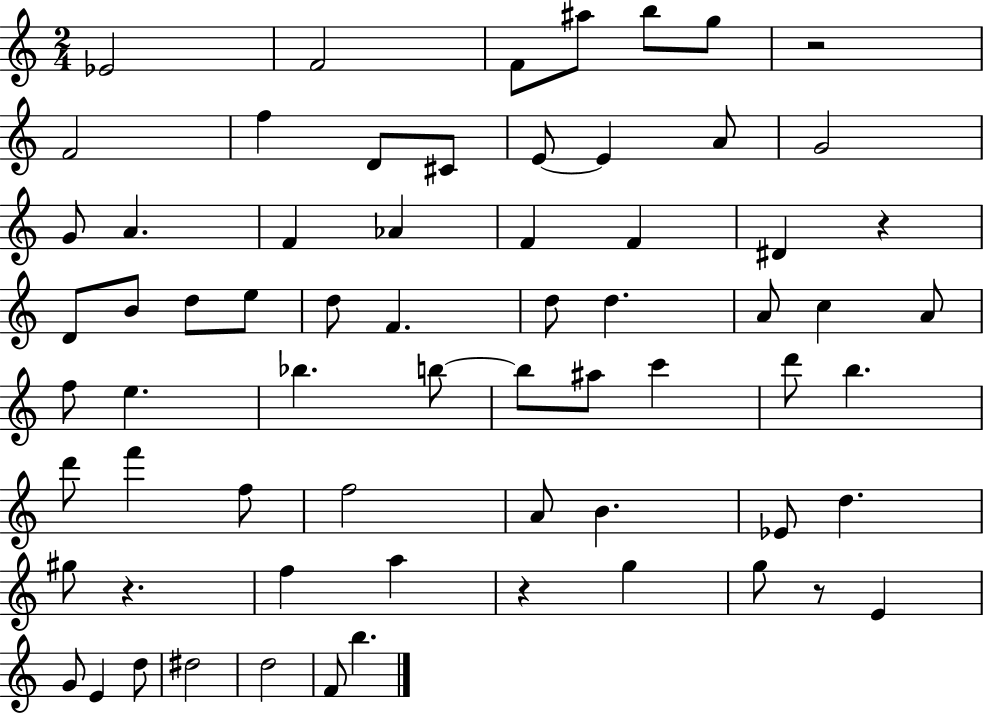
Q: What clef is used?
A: treble